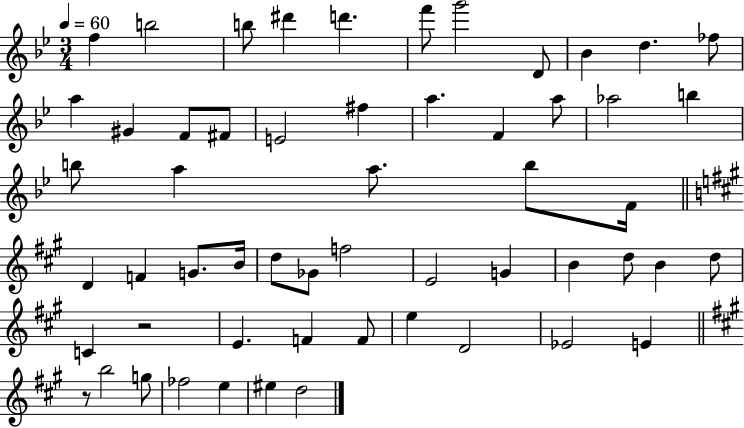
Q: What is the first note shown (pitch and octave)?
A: F5